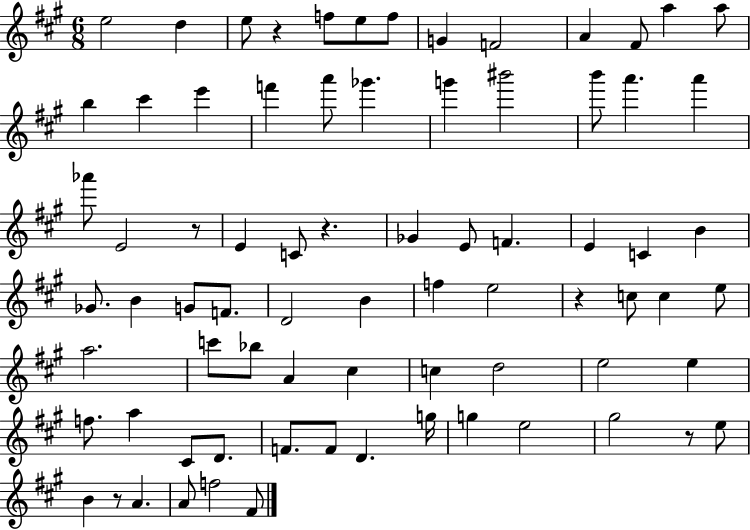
E5/h D5/q E5/e R/q F5/e E5/e F5/e G4/q F4/h A4/q F#4/e A5/q A5/e B5/q C#6/q E6/q F6/q A6/e Gb6/q. G6/q B#6/h B6/e A6/q. A6/q Ab6/e E4/h R/e E4/q C4/e R/q. Gb4/q E4/e F4/q. E4/q C4/q B4/q Gb4/e. B4/q G4/e F4/e. D4/h B4/q F5/q E5/h R/q C5/e C5/q E5/e A5/h. C6/e Bb5/e A4/q C#5/q C5/q D5/h E5/h E5/q F5/e. A5/q C#4/e D4/e. F4/e. F4/e D4/q. G5/s G5/q E5/h G#5/h R/e E5/e B4/q R/e A4/q. A4/e F5/h F#4/e